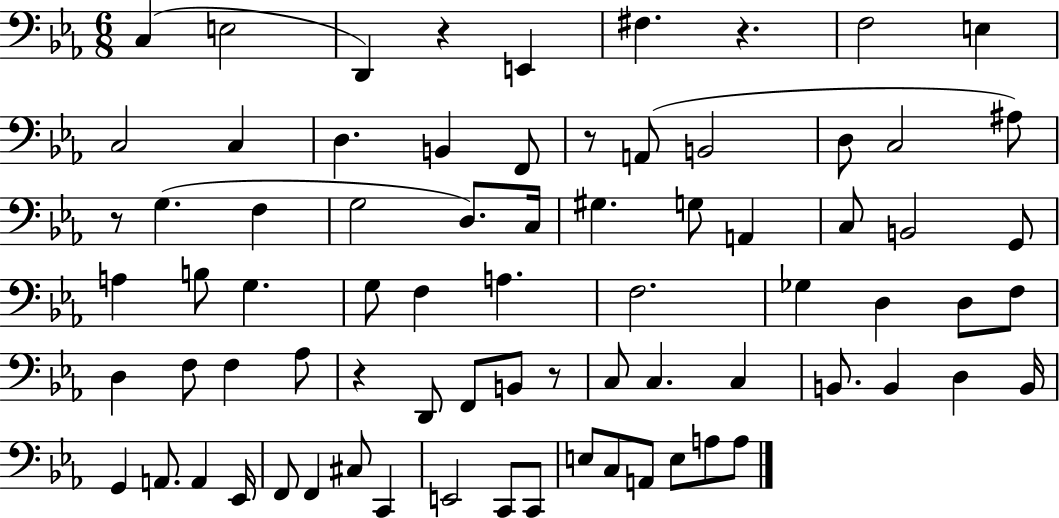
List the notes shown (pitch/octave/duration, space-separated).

C3/q E3/h D2/q R/q E2/q F#3/q. R/q. F3/h E3/q C3/h C3/q D3/q. B2/q F2/e R/e A2/e B2/h D3/e C3/h A#3/e R/e G3/q. F3/q G3/h D3/e. C3/s G#3/q. G3/e A2/q C3/e B2/h G2/e A3/q B3/e G3/q. G3/e F3/q A3/q. F3/h. Gb3/q D3/q D3/e F3/e D3/q F3/e F3/q Ab3/e R/q D2/e F2/e B2/e R/e C3/e C3/q. C3/q B2/e. B2/q D3/q B2/s G2/q A2/e. A2/q Eb2/s F2/e F2/q C#3/e C2/q E2/h C2/e C2/e E3/e C3/e A2/e E3/e A3/e A3/e